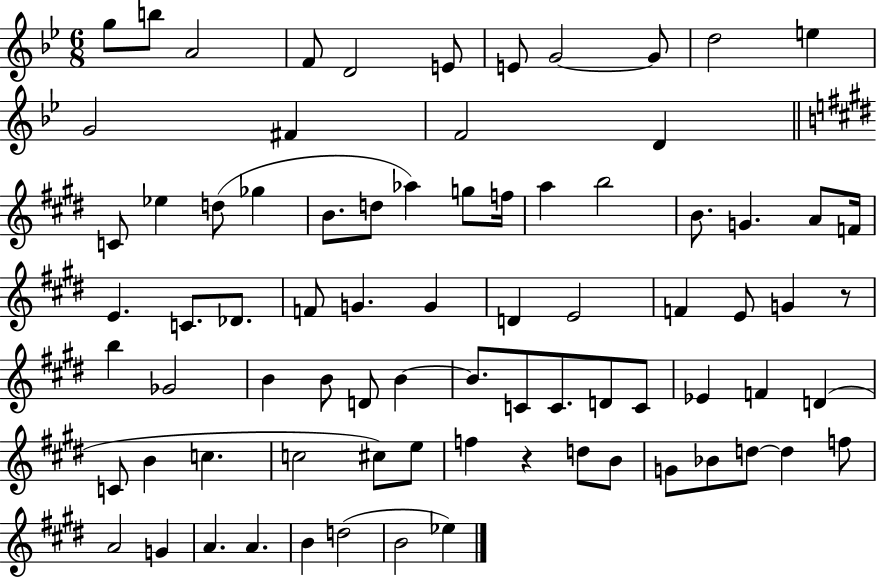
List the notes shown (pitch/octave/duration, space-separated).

G5/e B5/e A4/h F4/e D4/h E4/e E4/e G4/h G4/e D5/h E5/q G4/h F#4/q F4/h D4/q C4/e Eb5/q D5/e Gb5/q B4/e. D5/e Ab5/q G5/e F5/s A5/q B5/h B4/e. G4/q. A4/e F4/s E4/q. C4/e. Db4/e. F4/e G4/q. G4/q D4/q E4/h F4/q E4/e G4/q R/e B5/q Gb4/h B4/q B4/e D4/e B4/q B4/e. C4/e C4/e. D4/e C4/e Eb4/q F4/q D4/q C4/e B4/q C5/q. C5/h C#5/e E5/e F5/q R/q D5/e B4/e G4/e Bb4/e D5/e D5/q F5/e A4/h G4/q A4/q. A4/q. B4/q D5/h B4/h Eb5/q